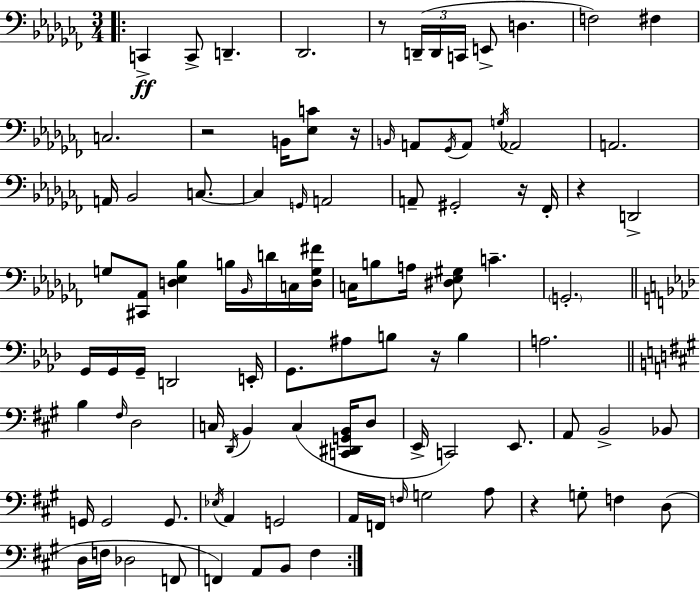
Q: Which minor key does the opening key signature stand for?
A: Ab minor